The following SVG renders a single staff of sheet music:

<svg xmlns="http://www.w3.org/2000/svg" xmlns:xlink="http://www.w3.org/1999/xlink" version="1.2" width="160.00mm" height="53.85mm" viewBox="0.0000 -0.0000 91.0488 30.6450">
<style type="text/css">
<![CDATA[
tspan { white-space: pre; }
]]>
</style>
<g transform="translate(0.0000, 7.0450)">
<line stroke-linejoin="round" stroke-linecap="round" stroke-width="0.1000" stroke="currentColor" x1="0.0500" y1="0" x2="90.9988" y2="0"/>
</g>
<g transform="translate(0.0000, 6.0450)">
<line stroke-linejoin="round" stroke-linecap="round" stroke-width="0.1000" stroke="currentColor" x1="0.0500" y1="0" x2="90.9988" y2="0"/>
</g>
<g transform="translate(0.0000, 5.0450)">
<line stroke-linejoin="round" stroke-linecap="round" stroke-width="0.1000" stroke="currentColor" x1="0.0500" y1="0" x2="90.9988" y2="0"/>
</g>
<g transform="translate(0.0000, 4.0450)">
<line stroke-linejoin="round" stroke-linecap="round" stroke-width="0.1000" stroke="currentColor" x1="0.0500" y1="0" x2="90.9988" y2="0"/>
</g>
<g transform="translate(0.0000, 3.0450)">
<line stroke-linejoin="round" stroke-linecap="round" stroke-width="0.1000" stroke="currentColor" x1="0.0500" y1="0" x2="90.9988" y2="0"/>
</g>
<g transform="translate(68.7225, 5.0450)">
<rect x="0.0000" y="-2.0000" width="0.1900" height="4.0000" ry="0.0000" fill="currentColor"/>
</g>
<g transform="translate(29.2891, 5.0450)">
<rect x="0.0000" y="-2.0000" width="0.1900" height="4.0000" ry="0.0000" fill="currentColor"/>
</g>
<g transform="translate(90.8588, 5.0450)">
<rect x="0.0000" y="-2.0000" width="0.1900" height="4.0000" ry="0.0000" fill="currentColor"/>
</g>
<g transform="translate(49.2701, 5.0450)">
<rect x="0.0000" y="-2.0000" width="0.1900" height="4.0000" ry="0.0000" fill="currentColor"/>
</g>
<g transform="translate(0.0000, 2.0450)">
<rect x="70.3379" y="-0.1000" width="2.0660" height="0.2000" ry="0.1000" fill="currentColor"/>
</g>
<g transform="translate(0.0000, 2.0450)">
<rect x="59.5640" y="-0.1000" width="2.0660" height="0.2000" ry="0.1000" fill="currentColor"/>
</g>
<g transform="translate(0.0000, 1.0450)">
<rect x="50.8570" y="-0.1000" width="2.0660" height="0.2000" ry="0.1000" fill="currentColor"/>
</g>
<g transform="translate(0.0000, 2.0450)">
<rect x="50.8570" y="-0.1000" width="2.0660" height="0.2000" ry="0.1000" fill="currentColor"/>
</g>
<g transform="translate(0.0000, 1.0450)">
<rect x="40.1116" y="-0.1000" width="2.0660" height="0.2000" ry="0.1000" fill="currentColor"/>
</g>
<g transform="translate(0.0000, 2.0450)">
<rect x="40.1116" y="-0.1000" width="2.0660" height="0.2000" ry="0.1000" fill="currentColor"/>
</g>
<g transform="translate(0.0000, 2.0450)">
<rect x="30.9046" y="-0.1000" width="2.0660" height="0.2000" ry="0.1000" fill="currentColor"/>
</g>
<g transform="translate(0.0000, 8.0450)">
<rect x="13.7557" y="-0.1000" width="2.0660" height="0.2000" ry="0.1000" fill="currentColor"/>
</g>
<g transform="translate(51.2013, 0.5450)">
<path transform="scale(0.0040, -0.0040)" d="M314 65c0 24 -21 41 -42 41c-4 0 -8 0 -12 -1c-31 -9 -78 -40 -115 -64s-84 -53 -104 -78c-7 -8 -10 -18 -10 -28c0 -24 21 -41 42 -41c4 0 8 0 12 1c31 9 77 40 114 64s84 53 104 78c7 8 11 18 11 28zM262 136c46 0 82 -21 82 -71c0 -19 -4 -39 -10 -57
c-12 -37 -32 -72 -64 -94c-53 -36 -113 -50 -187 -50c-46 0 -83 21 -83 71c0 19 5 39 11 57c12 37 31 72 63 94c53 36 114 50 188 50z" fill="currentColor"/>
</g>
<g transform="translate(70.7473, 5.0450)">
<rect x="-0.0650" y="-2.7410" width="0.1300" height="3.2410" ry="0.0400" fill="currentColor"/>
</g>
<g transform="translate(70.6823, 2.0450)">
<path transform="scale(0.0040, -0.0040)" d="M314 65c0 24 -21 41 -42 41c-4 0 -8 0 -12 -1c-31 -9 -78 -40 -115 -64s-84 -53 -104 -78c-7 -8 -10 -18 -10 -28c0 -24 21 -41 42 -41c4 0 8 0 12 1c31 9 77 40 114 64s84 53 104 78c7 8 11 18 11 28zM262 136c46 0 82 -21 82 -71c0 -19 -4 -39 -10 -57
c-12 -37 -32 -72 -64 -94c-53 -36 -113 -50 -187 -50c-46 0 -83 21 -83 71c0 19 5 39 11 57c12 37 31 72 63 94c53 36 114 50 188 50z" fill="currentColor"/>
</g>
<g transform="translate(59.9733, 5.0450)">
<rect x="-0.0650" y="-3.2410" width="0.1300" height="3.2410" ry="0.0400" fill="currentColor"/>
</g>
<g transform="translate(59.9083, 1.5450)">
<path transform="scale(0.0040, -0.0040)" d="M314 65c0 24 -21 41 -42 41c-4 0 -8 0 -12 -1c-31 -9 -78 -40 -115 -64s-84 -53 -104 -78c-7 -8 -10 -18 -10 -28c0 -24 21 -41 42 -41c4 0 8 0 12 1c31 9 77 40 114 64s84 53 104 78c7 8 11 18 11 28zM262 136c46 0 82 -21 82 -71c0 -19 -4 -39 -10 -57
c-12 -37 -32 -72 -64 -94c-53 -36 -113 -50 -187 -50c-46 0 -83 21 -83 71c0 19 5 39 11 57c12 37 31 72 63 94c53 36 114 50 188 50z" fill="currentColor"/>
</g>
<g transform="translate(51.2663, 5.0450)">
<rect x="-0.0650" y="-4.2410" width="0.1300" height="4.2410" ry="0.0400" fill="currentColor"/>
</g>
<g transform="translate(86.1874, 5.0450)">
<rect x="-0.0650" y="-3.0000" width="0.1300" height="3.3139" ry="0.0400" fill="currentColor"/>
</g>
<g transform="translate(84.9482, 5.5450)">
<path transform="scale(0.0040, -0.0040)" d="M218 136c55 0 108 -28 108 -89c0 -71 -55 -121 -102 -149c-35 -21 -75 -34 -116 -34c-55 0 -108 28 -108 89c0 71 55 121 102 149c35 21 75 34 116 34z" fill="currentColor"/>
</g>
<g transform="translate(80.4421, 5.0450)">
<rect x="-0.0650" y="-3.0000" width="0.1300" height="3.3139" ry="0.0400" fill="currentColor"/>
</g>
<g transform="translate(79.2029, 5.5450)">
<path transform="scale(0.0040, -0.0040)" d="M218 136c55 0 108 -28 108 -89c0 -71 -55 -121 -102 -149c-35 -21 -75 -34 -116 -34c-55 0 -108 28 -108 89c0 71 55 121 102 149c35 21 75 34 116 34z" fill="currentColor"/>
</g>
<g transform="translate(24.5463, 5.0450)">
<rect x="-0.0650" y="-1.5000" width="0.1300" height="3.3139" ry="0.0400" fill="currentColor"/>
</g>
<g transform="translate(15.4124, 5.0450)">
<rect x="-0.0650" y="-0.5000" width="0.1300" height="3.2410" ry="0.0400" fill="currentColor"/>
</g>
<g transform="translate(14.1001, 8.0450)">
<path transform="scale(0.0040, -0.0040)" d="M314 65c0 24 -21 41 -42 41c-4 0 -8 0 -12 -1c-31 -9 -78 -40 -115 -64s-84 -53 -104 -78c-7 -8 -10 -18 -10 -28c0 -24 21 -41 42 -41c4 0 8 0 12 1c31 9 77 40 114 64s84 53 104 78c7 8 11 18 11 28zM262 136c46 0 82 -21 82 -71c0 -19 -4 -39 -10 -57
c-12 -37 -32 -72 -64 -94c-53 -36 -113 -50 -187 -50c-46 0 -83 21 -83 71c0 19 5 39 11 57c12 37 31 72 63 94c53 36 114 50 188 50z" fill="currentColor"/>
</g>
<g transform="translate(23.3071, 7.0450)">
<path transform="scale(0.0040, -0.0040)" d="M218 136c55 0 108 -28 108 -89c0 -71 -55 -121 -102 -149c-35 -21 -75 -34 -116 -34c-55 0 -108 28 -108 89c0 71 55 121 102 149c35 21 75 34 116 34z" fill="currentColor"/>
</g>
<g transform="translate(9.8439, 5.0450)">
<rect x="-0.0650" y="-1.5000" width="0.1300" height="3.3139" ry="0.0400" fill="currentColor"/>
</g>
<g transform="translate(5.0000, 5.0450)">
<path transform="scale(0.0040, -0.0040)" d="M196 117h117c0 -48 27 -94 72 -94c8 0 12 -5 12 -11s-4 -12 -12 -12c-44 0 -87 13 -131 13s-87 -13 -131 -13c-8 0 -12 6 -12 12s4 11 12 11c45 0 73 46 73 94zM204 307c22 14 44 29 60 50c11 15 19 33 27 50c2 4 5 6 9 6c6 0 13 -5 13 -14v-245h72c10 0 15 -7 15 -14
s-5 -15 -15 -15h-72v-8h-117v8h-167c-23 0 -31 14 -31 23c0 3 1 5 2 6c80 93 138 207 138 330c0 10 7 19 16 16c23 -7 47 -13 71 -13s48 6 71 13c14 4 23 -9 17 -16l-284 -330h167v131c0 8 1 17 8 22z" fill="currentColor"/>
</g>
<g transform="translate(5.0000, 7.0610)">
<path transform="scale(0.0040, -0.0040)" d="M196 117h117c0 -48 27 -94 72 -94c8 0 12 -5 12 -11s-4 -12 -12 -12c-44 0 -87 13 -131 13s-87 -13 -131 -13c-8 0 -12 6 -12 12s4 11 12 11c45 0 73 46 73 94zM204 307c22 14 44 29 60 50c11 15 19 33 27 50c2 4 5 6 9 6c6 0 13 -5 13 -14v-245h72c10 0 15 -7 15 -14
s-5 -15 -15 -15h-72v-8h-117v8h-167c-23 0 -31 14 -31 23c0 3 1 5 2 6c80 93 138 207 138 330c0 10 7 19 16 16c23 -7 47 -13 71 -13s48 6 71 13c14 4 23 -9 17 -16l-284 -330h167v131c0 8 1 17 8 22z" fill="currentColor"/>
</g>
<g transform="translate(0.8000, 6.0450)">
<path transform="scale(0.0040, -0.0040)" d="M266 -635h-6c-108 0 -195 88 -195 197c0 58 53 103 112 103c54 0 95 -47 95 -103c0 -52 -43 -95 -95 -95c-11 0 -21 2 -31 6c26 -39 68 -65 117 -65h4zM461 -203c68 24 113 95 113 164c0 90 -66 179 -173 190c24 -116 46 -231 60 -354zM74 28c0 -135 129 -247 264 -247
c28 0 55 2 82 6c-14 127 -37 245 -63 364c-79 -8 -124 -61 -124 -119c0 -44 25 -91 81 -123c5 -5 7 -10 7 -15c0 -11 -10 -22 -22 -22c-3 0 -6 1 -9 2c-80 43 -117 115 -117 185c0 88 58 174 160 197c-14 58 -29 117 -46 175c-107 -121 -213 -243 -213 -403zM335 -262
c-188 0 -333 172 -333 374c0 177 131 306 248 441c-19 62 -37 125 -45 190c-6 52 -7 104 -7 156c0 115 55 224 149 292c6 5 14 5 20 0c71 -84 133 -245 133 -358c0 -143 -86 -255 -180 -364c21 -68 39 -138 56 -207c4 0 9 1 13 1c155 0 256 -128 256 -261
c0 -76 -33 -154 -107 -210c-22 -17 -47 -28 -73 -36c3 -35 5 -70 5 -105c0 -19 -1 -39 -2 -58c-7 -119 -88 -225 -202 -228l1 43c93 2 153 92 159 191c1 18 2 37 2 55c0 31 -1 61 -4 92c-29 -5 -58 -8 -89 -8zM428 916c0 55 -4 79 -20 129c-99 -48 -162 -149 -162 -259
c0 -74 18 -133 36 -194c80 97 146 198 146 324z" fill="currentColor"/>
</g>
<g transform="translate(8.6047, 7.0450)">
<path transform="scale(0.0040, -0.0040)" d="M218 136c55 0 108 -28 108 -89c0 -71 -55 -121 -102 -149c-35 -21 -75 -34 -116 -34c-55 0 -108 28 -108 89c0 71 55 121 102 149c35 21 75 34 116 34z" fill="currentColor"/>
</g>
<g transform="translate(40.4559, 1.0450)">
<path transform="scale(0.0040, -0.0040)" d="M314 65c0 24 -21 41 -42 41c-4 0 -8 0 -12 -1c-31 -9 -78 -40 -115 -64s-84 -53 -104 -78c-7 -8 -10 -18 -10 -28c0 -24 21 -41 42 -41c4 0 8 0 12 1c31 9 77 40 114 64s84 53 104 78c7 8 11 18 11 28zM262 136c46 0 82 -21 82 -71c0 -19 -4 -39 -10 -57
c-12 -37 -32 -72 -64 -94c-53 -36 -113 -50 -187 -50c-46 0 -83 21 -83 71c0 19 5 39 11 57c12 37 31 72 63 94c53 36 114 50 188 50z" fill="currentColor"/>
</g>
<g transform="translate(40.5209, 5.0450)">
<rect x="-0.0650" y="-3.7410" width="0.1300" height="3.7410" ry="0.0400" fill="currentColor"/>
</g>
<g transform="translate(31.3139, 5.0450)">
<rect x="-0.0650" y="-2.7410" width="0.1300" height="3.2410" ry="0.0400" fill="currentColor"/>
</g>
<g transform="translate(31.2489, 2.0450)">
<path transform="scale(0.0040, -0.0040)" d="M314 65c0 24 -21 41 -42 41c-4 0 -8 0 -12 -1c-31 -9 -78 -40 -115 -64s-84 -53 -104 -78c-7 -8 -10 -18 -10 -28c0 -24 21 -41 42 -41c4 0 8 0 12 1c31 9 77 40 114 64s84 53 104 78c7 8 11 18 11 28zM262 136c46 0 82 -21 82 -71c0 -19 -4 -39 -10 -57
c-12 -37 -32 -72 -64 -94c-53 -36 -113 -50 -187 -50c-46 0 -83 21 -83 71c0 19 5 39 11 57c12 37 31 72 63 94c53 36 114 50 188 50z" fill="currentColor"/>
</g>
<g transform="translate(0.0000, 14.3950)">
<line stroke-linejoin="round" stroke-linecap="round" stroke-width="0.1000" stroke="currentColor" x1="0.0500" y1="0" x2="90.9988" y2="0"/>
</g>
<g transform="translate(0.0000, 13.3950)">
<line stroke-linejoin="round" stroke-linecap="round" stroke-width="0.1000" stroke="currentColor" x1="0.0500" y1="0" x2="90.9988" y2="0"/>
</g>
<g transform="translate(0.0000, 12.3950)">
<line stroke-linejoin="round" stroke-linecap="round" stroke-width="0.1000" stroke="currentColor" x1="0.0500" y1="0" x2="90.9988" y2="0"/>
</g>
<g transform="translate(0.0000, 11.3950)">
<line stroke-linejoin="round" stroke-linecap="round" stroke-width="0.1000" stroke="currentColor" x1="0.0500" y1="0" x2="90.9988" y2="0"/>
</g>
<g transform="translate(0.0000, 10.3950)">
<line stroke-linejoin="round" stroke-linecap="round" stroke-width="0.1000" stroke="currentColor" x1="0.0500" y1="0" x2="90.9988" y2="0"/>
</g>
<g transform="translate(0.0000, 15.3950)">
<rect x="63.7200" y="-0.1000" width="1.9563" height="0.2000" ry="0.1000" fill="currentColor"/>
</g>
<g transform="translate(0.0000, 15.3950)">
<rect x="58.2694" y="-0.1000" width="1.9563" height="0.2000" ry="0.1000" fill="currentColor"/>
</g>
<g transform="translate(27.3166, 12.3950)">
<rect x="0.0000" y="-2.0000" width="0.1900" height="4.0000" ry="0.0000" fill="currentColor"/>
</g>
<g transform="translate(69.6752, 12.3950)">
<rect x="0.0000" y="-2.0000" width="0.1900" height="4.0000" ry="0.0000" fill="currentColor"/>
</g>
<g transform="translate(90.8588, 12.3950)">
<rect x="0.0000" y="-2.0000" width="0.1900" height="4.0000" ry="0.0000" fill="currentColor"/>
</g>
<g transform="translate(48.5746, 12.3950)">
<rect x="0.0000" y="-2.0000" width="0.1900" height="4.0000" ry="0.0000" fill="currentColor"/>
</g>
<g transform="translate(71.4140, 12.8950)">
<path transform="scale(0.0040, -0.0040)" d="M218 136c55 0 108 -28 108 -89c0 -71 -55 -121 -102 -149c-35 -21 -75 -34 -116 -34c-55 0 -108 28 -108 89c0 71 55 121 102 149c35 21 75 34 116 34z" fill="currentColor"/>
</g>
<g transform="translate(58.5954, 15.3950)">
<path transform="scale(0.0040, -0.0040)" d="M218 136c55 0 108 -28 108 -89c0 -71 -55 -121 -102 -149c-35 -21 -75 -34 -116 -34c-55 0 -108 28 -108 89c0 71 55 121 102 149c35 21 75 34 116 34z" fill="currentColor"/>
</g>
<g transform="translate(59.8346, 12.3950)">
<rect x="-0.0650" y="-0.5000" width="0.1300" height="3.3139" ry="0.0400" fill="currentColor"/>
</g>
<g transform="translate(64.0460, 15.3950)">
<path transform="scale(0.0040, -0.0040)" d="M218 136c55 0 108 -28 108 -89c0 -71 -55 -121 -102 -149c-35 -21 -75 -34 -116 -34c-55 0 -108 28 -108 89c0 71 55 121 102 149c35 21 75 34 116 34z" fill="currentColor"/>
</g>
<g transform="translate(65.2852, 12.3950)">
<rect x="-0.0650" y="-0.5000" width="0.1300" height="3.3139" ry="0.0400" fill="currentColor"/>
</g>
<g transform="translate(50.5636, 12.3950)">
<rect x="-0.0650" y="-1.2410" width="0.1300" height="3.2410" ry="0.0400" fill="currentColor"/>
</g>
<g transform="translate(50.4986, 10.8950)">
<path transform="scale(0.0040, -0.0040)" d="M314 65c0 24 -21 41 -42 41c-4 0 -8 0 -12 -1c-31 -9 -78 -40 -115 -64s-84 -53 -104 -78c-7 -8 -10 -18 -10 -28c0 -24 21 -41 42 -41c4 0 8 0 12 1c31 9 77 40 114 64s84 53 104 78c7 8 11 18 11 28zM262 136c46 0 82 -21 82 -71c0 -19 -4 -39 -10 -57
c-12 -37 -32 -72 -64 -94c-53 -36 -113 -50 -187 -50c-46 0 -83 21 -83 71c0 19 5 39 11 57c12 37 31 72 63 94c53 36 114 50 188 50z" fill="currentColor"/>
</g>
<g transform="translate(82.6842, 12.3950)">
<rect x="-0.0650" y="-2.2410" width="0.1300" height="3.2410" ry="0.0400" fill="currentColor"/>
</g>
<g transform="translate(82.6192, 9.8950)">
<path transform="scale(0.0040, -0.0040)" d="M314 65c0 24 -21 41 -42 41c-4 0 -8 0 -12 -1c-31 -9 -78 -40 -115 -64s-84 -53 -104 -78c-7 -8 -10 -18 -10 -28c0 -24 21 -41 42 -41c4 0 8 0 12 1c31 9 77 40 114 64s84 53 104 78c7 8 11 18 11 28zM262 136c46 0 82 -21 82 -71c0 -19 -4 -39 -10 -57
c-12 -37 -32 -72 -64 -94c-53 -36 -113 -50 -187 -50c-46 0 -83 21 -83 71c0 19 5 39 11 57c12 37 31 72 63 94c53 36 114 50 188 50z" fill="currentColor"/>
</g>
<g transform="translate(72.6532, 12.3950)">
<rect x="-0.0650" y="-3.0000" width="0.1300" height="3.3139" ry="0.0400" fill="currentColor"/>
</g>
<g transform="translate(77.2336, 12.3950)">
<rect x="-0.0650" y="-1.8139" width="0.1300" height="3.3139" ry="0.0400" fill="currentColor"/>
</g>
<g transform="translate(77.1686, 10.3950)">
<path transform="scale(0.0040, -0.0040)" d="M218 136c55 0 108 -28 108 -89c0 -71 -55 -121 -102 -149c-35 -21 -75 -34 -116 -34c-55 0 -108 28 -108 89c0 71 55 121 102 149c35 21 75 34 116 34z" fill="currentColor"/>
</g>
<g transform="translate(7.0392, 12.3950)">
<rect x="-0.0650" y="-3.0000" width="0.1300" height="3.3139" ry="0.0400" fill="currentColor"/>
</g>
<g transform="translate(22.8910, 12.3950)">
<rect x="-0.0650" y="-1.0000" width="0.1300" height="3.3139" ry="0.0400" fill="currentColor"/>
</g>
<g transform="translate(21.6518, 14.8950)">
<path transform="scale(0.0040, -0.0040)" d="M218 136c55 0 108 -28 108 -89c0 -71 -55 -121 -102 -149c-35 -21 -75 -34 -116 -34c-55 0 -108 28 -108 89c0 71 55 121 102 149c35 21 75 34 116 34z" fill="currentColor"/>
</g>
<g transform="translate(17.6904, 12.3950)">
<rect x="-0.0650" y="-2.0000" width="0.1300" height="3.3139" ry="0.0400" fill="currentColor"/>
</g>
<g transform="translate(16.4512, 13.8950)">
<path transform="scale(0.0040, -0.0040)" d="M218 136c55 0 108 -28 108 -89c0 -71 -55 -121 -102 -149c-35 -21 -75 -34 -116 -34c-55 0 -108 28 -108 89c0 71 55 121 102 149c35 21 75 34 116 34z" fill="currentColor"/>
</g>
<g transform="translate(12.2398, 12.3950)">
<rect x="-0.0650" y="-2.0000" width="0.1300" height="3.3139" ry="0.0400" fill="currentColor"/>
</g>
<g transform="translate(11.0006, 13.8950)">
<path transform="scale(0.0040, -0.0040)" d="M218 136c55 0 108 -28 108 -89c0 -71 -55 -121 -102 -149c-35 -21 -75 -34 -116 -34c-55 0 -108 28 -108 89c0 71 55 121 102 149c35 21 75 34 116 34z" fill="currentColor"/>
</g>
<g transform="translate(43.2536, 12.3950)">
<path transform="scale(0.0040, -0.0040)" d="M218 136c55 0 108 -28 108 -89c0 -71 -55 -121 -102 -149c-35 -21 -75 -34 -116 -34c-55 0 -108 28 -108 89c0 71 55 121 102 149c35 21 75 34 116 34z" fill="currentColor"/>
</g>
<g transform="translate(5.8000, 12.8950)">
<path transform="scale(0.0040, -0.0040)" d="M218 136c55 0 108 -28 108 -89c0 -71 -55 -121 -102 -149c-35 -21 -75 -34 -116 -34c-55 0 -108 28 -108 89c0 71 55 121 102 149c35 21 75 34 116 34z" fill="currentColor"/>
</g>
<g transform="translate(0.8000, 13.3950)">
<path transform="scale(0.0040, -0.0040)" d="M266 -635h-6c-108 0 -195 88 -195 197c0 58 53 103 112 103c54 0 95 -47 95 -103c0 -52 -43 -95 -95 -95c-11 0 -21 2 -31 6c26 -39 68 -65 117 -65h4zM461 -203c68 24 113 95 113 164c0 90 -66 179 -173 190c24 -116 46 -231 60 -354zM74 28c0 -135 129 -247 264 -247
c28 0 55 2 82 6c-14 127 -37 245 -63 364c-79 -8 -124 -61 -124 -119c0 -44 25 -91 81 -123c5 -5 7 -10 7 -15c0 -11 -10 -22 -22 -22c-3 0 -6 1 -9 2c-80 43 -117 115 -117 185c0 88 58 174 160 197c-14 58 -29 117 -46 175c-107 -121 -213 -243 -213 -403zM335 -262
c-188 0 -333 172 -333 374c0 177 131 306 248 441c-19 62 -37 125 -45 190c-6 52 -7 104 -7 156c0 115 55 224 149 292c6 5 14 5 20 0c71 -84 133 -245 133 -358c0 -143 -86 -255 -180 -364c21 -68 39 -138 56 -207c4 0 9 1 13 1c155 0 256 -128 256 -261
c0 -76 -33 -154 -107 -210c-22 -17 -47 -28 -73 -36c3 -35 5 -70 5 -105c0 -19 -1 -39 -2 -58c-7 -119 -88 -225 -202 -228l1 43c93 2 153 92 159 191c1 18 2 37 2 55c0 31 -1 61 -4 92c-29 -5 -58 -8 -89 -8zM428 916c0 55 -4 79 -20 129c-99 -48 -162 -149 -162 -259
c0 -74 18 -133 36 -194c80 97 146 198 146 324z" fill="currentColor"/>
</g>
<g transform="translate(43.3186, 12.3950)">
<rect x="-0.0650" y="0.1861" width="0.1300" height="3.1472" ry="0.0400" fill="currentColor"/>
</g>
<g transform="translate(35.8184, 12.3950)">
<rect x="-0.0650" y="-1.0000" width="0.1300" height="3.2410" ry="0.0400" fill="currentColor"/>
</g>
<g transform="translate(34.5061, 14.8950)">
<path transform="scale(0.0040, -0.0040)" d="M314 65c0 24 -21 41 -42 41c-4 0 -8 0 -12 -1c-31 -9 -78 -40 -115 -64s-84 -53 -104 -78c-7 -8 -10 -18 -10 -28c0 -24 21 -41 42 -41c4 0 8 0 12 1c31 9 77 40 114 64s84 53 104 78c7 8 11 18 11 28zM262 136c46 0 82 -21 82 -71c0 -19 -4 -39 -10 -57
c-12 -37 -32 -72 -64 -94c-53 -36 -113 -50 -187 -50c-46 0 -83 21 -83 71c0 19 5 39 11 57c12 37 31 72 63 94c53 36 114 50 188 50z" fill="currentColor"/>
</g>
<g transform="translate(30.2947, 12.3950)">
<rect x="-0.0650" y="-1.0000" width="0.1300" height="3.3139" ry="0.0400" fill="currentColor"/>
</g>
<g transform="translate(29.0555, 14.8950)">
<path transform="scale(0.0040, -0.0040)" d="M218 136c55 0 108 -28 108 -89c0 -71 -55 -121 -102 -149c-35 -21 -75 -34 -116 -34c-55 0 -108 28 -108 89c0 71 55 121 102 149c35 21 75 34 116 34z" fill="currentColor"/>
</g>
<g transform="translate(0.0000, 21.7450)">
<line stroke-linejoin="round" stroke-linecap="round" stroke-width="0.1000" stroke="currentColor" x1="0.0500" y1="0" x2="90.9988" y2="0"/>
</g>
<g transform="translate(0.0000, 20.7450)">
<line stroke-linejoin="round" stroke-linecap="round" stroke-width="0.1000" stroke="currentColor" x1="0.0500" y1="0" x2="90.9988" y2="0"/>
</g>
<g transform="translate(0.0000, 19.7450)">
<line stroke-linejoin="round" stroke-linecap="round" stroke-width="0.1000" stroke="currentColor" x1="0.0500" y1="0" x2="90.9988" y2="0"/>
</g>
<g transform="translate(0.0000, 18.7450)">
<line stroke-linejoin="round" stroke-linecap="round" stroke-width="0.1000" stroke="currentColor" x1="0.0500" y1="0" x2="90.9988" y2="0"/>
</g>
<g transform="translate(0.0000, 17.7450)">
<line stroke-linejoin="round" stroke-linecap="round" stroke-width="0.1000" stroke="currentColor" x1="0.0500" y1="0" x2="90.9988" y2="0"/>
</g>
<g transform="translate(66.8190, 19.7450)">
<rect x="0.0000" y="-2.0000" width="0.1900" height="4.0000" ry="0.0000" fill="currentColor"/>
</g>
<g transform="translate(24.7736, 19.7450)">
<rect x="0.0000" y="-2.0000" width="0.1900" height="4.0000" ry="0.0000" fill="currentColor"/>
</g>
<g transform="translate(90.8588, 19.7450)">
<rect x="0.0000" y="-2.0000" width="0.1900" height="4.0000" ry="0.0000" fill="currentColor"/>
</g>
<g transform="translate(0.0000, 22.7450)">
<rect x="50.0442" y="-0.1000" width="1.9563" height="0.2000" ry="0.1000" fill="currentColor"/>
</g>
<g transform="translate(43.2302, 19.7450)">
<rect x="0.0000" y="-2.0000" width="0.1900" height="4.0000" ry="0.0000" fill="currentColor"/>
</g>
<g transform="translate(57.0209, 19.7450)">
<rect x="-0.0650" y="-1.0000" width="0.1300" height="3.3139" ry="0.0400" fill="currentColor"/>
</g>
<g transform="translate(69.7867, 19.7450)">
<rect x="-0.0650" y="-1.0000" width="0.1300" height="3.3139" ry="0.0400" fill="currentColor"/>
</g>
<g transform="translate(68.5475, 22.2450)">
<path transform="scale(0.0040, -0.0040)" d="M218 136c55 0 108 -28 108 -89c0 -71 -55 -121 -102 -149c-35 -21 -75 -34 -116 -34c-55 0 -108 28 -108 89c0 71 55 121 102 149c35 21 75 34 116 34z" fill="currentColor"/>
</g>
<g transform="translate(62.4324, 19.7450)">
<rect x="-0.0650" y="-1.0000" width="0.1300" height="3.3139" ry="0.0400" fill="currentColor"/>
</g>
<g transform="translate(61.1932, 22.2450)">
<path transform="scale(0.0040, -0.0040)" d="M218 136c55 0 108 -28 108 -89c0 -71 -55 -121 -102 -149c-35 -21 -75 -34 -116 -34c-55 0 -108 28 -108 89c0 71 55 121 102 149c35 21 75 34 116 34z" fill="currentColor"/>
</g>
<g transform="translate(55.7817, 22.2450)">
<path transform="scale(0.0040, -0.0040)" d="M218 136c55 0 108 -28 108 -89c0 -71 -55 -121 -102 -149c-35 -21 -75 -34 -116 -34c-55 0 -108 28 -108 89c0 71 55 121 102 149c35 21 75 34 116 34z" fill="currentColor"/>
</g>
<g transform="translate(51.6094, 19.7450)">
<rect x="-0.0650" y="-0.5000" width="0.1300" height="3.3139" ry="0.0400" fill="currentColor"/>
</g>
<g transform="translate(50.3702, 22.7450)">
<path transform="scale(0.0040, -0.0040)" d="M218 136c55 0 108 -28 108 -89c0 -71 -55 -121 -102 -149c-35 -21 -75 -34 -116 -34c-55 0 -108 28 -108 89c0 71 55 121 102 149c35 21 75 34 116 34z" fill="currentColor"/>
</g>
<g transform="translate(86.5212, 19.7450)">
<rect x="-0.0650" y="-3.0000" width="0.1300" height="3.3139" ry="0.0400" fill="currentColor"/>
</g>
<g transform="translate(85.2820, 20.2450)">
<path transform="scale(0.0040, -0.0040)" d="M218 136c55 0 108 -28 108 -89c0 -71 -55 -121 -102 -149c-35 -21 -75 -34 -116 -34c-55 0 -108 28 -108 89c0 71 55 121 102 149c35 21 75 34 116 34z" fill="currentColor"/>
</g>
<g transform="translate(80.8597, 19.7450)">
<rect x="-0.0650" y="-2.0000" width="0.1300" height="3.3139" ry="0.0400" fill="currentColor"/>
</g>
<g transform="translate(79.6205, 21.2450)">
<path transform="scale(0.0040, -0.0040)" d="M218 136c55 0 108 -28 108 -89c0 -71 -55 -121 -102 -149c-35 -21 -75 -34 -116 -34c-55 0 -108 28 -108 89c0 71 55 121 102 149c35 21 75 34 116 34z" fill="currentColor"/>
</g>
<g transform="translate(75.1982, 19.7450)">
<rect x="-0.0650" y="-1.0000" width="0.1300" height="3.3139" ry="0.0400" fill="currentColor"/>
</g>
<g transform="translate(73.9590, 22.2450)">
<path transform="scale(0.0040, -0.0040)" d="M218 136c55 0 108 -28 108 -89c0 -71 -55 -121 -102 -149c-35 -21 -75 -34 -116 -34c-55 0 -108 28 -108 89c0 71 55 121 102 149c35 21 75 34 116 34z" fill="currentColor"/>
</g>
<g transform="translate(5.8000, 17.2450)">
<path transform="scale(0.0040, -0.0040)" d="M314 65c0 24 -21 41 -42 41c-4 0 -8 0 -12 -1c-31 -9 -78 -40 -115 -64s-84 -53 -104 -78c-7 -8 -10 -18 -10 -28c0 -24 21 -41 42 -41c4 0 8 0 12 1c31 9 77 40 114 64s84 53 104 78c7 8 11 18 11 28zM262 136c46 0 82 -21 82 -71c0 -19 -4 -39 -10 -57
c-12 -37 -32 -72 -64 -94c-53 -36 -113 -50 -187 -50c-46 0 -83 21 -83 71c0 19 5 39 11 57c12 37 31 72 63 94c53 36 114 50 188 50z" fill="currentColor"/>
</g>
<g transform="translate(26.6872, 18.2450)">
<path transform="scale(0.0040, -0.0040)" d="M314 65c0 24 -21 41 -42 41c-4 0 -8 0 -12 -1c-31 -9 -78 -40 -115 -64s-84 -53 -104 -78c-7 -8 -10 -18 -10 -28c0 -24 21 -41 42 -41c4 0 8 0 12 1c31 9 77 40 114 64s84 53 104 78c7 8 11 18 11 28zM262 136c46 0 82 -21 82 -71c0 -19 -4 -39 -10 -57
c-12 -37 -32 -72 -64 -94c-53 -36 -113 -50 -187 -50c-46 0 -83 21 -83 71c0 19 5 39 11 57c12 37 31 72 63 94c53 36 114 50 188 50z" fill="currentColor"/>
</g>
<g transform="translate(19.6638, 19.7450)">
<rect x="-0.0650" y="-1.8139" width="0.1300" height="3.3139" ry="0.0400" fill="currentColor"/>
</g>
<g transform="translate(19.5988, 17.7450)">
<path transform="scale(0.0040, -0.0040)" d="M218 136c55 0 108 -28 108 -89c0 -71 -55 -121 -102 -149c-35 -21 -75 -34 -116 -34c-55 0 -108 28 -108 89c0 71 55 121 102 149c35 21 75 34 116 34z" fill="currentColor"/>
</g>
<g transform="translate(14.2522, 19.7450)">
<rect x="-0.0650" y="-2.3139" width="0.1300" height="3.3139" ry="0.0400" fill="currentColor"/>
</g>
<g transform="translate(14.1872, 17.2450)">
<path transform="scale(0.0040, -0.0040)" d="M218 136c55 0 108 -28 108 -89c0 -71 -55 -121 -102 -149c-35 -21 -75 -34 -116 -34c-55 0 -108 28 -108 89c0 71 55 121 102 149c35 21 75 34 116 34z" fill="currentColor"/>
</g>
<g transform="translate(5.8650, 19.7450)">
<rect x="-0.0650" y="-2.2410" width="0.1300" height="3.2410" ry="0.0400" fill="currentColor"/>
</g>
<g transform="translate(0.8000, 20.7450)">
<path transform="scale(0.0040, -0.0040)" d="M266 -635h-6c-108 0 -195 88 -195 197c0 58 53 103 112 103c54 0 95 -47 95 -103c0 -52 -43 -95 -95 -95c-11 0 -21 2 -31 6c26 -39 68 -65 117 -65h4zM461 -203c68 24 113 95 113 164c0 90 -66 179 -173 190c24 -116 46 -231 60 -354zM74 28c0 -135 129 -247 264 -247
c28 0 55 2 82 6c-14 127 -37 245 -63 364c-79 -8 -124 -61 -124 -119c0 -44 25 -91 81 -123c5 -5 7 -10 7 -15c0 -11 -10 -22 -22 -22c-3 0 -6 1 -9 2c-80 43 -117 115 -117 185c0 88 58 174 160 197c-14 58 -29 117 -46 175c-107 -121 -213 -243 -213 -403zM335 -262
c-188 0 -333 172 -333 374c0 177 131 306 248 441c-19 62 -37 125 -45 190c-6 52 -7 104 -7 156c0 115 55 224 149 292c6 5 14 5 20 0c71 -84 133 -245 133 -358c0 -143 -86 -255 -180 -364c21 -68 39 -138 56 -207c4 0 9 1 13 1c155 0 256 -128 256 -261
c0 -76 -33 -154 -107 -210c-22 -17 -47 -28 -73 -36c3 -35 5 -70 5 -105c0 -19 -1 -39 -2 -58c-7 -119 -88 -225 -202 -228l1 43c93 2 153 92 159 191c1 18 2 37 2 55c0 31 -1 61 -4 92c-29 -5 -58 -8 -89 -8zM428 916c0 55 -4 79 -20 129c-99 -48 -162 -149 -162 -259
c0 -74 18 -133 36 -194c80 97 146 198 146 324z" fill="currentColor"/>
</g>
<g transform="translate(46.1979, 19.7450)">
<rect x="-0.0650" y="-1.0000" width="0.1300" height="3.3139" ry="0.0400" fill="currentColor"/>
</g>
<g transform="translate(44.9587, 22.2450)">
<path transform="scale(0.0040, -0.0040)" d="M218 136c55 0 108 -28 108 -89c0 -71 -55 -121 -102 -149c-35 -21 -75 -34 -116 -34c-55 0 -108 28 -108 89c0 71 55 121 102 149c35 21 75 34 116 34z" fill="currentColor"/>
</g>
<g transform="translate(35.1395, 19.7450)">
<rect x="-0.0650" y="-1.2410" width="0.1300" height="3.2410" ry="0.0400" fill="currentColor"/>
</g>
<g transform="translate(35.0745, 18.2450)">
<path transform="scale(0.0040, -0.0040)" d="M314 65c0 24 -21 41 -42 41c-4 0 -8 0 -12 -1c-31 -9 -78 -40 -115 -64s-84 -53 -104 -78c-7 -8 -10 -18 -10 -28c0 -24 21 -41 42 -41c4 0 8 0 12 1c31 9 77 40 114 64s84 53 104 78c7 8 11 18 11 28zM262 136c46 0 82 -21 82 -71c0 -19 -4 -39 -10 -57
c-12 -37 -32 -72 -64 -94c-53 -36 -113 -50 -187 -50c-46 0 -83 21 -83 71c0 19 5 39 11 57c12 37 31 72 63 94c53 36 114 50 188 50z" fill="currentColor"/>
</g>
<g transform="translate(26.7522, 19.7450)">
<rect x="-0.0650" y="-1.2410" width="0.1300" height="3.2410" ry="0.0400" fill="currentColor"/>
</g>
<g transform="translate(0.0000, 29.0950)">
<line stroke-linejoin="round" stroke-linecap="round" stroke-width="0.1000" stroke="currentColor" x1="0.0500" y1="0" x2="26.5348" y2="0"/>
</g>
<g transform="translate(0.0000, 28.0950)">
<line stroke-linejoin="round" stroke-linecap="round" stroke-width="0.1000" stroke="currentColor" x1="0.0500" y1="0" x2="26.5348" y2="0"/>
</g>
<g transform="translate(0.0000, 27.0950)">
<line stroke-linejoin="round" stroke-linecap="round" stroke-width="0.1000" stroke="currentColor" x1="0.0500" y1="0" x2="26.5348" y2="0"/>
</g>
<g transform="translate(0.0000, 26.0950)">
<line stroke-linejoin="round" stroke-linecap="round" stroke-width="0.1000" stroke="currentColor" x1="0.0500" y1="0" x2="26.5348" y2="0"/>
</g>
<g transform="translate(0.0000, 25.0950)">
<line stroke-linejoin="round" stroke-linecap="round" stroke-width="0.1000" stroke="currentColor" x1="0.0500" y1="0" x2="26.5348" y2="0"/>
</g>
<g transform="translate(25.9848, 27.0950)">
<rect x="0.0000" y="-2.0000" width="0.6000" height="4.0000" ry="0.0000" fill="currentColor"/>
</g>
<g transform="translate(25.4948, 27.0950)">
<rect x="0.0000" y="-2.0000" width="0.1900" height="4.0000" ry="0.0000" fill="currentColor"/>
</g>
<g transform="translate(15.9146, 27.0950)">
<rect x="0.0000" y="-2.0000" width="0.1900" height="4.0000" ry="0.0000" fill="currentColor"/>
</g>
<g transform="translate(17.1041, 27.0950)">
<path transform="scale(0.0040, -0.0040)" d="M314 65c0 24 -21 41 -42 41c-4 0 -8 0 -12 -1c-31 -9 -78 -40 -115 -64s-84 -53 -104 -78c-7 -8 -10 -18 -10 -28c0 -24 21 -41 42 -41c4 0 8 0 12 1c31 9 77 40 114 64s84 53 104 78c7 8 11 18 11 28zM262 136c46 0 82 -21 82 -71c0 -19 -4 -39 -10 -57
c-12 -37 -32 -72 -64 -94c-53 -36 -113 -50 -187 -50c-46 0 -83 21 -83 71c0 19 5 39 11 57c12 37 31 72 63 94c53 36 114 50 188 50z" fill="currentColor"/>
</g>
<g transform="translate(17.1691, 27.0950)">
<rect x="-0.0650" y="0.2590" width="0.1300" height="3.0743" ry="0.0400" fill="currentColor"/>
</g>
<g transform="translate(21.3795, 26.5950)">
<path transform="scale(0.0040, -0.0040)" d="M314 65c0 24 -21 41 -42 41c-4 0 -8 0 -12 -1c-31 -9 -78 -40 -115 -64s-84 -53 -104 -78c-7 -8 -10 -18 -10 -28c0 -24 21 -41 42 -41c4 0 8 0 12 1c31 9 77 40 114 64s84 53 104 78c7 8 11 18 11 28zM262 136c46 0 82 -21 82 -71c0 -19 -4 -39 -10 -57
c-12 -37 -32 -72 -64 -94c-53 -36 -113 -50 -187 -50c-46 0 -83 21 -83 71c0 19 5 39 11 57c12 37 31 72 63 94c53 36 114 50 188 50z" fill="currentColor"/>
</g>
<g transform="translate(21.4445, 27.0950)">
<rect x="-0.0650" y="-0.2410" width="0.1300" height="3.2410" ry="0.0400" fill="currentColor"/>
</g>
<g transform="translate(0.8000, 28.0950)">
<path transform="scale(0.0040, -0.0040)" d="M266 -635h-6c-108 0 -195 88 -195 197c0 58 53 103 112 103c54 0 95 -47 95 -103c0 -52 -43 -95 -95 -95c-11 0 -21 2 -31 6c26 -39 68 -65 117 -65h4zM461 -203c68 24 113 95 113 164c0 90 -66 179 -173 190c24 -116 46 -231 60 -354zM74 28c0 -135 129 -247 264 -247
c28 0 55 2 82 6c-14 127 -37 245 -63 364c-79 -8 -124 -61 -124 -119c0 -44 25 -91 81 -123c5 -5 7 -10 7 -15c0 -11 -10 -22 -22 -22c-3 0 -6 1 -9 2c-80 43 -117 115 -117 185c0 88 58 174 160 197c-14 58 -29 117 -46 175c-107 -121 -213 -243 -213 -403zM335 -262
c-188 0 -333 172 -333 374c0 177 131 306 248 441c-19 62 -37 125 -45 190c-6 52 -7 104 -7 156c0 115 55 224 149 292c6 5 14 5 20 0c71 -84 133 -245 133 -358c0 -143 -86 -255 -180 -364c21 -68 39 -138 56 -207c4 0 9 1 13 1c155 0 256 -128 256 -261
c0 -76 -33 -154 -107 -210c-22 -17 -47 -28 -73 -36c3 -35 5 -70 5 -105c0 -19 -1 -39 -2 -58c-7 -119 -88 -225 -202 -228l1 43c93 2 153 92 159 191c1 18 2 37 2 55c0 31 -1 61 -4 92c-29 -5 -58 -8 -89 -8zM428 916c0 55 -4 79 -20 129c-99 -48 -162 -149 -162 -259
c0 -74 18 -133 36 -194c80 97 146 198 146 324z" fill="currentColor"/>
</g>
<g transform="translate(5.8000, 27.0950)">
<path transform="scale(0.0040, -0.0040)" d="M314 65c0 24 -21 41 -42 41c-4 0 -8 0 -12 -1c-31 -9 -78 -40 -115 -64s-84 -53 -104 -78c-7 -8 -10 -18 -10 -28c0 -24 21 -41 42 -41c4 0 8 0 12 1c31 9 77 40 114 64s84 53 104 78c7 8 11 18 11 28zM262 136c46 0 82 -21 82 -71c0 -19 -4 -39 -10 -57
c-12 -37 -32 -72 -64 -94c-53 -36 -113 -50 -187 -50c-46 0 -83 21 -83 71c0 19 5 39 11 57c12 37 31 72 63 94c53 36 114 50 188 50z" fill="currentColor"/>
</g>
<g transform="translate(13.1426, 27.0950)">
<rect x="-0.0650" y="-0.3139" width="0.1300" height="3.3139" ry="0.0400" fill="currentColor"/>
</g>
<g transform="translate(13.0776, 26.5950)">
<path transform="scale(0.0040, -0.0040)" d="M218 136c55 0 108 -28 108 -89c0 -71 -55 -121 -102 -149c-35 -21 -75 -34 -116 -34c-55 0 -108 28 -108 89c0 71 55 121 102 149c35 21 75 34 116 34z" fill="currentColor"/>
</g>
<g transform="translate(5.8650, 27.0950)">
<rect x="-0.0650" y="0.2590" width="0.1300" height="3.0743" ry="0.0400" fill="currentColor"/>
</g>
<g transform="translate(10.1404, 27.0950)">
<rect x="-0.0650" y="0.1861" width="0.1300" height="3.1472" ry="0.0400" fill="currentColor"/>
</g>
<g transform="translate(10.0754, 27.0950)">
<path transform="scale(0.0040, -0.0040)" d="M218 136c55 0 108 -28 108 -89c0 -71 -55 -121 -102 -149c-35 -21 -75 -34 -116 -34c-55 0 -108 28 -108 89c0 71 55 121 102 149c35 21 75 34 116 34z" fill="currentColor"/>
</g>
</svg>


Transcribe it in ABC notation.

X:1
T:
M:4/4
L:1/8
K:C
E2 C4 E2 | a4 c'4 | d'4 b4 | a4 A2 A2 |
A2 F2 F2 D2 | D2 D4 B2 | e4 C2 C2 | A2 f2 g4 |
g4 g2 f2 | e4 e4 | D2 C2 D2 D2 | D2 D2 F2 A2 |
B4 B2 c2 | B4 c4 |]